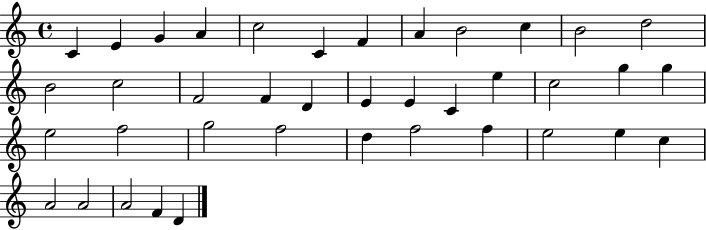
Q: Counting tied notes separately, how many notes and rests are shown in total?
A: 39